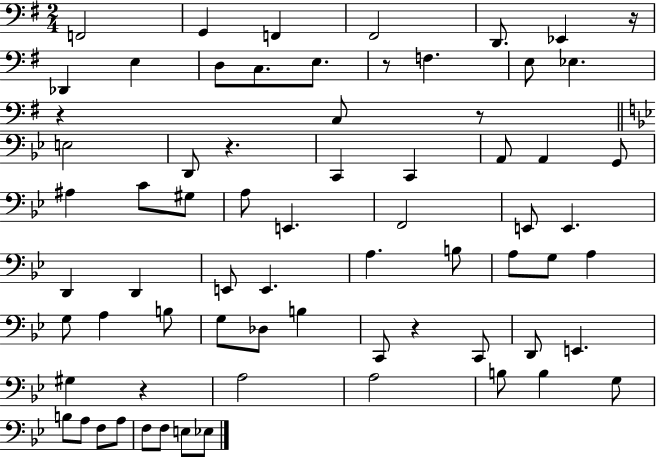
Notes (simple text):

F2/h G2/q F2/q F#2/h D2/e. Eb2/q R/s Db2/q E3/q D3/e C3/e. E3/e. R/e F3/q. E3/e Eb3/q. R/q C3/e R/e E3/h D2/e R/q. C2/q C2/q A2/e A2/q G2/e A#3/q C4/e G#3/e A3/e E2/q. F2/h E2/e E2/q. D2/q D2/q E2/e E2/q. A3/q. B3/e A3/e G3/e A3/q G3/e A3/q B3/e G3/e Db3/e B3/q C2/e R/q C2/e D2/e E2/q. G#3/q R/q A3/h A3/h B3/e B3/q G3/e B3/e A3/e F3/e A3/e F3/e F3/e E3/e Eb3/e